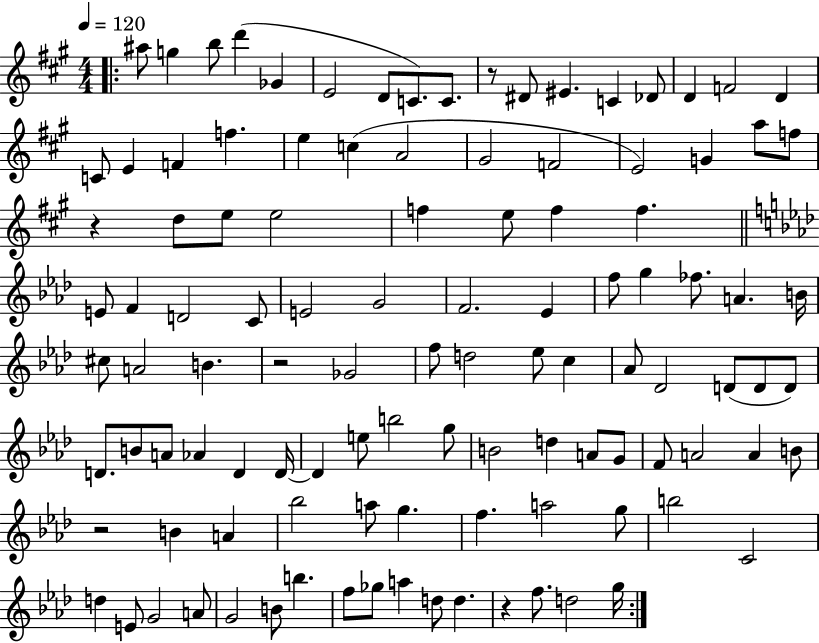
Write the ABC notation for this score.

X:1
T:
M:4/4
L:1/8
Q:1/4=120
K:A
|: ^a =g2 b (d'2 _G2 | E4 D =C3/2) =C3/2 | z ^D ^E3 =C2 _D | D2 =F4 D2 |
=C E2 =F2 =f3 | e2 (=c2 A4 | G4 =F4 | E4) =G2 a =f |
z2 d e e4 | =f2 e =f2 =f3 ||
K:Fm
=E F2 =D4 C | =E4 G4 | F6 E2 | f g2 _f3/2 =A3 =B/2 |
^c =A4 =B3 | z4 _G4 | f =d4 e c2 | A D4 (=D =D =D) |
=D3/2 =B =A _A2 =D2 =D/2- | =D2 =e =b4 g | =B4 =d2 =A G | F =A4 =A2 =B |
z4 =B2 =A2 | b4 =a g3 | f3 =a4 g | =b4 C4 |
=d2 =E G4 =A | G4 =B =b3 | f _g =a2 =d =d3 | z2 f3/2 =d4 g/2 :|